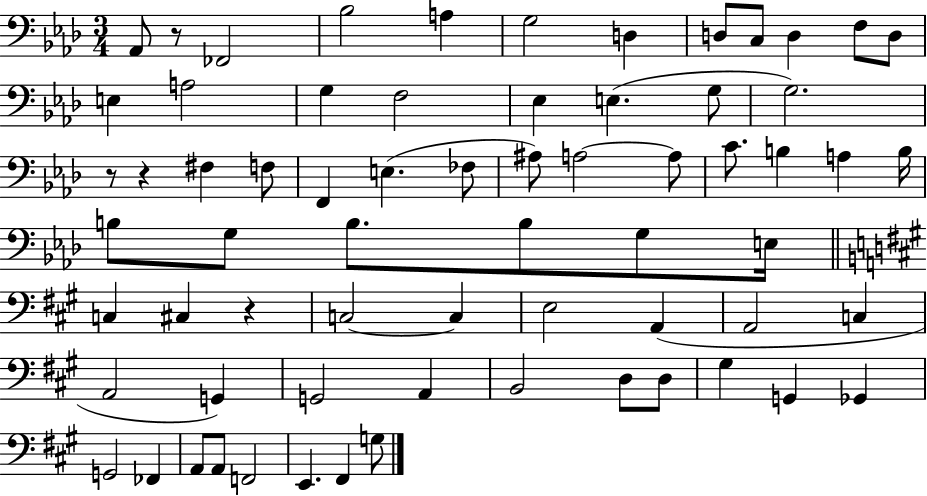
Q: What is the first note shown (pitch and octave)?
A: Ab2